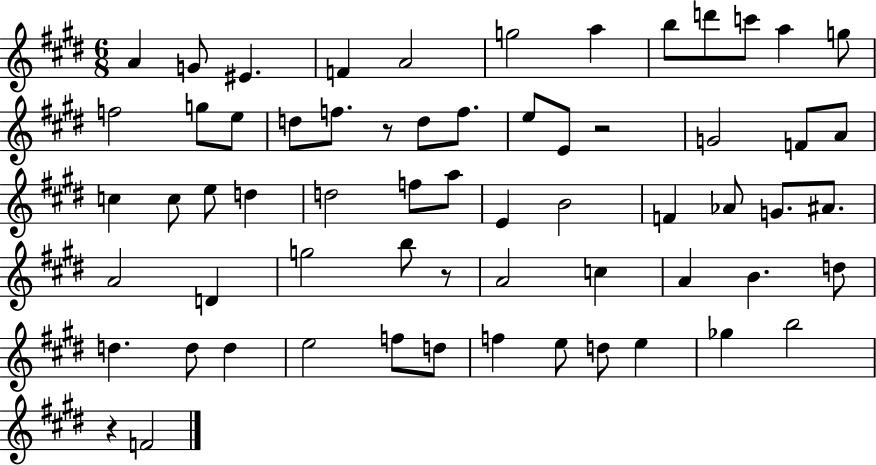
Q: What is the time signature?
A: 6/8